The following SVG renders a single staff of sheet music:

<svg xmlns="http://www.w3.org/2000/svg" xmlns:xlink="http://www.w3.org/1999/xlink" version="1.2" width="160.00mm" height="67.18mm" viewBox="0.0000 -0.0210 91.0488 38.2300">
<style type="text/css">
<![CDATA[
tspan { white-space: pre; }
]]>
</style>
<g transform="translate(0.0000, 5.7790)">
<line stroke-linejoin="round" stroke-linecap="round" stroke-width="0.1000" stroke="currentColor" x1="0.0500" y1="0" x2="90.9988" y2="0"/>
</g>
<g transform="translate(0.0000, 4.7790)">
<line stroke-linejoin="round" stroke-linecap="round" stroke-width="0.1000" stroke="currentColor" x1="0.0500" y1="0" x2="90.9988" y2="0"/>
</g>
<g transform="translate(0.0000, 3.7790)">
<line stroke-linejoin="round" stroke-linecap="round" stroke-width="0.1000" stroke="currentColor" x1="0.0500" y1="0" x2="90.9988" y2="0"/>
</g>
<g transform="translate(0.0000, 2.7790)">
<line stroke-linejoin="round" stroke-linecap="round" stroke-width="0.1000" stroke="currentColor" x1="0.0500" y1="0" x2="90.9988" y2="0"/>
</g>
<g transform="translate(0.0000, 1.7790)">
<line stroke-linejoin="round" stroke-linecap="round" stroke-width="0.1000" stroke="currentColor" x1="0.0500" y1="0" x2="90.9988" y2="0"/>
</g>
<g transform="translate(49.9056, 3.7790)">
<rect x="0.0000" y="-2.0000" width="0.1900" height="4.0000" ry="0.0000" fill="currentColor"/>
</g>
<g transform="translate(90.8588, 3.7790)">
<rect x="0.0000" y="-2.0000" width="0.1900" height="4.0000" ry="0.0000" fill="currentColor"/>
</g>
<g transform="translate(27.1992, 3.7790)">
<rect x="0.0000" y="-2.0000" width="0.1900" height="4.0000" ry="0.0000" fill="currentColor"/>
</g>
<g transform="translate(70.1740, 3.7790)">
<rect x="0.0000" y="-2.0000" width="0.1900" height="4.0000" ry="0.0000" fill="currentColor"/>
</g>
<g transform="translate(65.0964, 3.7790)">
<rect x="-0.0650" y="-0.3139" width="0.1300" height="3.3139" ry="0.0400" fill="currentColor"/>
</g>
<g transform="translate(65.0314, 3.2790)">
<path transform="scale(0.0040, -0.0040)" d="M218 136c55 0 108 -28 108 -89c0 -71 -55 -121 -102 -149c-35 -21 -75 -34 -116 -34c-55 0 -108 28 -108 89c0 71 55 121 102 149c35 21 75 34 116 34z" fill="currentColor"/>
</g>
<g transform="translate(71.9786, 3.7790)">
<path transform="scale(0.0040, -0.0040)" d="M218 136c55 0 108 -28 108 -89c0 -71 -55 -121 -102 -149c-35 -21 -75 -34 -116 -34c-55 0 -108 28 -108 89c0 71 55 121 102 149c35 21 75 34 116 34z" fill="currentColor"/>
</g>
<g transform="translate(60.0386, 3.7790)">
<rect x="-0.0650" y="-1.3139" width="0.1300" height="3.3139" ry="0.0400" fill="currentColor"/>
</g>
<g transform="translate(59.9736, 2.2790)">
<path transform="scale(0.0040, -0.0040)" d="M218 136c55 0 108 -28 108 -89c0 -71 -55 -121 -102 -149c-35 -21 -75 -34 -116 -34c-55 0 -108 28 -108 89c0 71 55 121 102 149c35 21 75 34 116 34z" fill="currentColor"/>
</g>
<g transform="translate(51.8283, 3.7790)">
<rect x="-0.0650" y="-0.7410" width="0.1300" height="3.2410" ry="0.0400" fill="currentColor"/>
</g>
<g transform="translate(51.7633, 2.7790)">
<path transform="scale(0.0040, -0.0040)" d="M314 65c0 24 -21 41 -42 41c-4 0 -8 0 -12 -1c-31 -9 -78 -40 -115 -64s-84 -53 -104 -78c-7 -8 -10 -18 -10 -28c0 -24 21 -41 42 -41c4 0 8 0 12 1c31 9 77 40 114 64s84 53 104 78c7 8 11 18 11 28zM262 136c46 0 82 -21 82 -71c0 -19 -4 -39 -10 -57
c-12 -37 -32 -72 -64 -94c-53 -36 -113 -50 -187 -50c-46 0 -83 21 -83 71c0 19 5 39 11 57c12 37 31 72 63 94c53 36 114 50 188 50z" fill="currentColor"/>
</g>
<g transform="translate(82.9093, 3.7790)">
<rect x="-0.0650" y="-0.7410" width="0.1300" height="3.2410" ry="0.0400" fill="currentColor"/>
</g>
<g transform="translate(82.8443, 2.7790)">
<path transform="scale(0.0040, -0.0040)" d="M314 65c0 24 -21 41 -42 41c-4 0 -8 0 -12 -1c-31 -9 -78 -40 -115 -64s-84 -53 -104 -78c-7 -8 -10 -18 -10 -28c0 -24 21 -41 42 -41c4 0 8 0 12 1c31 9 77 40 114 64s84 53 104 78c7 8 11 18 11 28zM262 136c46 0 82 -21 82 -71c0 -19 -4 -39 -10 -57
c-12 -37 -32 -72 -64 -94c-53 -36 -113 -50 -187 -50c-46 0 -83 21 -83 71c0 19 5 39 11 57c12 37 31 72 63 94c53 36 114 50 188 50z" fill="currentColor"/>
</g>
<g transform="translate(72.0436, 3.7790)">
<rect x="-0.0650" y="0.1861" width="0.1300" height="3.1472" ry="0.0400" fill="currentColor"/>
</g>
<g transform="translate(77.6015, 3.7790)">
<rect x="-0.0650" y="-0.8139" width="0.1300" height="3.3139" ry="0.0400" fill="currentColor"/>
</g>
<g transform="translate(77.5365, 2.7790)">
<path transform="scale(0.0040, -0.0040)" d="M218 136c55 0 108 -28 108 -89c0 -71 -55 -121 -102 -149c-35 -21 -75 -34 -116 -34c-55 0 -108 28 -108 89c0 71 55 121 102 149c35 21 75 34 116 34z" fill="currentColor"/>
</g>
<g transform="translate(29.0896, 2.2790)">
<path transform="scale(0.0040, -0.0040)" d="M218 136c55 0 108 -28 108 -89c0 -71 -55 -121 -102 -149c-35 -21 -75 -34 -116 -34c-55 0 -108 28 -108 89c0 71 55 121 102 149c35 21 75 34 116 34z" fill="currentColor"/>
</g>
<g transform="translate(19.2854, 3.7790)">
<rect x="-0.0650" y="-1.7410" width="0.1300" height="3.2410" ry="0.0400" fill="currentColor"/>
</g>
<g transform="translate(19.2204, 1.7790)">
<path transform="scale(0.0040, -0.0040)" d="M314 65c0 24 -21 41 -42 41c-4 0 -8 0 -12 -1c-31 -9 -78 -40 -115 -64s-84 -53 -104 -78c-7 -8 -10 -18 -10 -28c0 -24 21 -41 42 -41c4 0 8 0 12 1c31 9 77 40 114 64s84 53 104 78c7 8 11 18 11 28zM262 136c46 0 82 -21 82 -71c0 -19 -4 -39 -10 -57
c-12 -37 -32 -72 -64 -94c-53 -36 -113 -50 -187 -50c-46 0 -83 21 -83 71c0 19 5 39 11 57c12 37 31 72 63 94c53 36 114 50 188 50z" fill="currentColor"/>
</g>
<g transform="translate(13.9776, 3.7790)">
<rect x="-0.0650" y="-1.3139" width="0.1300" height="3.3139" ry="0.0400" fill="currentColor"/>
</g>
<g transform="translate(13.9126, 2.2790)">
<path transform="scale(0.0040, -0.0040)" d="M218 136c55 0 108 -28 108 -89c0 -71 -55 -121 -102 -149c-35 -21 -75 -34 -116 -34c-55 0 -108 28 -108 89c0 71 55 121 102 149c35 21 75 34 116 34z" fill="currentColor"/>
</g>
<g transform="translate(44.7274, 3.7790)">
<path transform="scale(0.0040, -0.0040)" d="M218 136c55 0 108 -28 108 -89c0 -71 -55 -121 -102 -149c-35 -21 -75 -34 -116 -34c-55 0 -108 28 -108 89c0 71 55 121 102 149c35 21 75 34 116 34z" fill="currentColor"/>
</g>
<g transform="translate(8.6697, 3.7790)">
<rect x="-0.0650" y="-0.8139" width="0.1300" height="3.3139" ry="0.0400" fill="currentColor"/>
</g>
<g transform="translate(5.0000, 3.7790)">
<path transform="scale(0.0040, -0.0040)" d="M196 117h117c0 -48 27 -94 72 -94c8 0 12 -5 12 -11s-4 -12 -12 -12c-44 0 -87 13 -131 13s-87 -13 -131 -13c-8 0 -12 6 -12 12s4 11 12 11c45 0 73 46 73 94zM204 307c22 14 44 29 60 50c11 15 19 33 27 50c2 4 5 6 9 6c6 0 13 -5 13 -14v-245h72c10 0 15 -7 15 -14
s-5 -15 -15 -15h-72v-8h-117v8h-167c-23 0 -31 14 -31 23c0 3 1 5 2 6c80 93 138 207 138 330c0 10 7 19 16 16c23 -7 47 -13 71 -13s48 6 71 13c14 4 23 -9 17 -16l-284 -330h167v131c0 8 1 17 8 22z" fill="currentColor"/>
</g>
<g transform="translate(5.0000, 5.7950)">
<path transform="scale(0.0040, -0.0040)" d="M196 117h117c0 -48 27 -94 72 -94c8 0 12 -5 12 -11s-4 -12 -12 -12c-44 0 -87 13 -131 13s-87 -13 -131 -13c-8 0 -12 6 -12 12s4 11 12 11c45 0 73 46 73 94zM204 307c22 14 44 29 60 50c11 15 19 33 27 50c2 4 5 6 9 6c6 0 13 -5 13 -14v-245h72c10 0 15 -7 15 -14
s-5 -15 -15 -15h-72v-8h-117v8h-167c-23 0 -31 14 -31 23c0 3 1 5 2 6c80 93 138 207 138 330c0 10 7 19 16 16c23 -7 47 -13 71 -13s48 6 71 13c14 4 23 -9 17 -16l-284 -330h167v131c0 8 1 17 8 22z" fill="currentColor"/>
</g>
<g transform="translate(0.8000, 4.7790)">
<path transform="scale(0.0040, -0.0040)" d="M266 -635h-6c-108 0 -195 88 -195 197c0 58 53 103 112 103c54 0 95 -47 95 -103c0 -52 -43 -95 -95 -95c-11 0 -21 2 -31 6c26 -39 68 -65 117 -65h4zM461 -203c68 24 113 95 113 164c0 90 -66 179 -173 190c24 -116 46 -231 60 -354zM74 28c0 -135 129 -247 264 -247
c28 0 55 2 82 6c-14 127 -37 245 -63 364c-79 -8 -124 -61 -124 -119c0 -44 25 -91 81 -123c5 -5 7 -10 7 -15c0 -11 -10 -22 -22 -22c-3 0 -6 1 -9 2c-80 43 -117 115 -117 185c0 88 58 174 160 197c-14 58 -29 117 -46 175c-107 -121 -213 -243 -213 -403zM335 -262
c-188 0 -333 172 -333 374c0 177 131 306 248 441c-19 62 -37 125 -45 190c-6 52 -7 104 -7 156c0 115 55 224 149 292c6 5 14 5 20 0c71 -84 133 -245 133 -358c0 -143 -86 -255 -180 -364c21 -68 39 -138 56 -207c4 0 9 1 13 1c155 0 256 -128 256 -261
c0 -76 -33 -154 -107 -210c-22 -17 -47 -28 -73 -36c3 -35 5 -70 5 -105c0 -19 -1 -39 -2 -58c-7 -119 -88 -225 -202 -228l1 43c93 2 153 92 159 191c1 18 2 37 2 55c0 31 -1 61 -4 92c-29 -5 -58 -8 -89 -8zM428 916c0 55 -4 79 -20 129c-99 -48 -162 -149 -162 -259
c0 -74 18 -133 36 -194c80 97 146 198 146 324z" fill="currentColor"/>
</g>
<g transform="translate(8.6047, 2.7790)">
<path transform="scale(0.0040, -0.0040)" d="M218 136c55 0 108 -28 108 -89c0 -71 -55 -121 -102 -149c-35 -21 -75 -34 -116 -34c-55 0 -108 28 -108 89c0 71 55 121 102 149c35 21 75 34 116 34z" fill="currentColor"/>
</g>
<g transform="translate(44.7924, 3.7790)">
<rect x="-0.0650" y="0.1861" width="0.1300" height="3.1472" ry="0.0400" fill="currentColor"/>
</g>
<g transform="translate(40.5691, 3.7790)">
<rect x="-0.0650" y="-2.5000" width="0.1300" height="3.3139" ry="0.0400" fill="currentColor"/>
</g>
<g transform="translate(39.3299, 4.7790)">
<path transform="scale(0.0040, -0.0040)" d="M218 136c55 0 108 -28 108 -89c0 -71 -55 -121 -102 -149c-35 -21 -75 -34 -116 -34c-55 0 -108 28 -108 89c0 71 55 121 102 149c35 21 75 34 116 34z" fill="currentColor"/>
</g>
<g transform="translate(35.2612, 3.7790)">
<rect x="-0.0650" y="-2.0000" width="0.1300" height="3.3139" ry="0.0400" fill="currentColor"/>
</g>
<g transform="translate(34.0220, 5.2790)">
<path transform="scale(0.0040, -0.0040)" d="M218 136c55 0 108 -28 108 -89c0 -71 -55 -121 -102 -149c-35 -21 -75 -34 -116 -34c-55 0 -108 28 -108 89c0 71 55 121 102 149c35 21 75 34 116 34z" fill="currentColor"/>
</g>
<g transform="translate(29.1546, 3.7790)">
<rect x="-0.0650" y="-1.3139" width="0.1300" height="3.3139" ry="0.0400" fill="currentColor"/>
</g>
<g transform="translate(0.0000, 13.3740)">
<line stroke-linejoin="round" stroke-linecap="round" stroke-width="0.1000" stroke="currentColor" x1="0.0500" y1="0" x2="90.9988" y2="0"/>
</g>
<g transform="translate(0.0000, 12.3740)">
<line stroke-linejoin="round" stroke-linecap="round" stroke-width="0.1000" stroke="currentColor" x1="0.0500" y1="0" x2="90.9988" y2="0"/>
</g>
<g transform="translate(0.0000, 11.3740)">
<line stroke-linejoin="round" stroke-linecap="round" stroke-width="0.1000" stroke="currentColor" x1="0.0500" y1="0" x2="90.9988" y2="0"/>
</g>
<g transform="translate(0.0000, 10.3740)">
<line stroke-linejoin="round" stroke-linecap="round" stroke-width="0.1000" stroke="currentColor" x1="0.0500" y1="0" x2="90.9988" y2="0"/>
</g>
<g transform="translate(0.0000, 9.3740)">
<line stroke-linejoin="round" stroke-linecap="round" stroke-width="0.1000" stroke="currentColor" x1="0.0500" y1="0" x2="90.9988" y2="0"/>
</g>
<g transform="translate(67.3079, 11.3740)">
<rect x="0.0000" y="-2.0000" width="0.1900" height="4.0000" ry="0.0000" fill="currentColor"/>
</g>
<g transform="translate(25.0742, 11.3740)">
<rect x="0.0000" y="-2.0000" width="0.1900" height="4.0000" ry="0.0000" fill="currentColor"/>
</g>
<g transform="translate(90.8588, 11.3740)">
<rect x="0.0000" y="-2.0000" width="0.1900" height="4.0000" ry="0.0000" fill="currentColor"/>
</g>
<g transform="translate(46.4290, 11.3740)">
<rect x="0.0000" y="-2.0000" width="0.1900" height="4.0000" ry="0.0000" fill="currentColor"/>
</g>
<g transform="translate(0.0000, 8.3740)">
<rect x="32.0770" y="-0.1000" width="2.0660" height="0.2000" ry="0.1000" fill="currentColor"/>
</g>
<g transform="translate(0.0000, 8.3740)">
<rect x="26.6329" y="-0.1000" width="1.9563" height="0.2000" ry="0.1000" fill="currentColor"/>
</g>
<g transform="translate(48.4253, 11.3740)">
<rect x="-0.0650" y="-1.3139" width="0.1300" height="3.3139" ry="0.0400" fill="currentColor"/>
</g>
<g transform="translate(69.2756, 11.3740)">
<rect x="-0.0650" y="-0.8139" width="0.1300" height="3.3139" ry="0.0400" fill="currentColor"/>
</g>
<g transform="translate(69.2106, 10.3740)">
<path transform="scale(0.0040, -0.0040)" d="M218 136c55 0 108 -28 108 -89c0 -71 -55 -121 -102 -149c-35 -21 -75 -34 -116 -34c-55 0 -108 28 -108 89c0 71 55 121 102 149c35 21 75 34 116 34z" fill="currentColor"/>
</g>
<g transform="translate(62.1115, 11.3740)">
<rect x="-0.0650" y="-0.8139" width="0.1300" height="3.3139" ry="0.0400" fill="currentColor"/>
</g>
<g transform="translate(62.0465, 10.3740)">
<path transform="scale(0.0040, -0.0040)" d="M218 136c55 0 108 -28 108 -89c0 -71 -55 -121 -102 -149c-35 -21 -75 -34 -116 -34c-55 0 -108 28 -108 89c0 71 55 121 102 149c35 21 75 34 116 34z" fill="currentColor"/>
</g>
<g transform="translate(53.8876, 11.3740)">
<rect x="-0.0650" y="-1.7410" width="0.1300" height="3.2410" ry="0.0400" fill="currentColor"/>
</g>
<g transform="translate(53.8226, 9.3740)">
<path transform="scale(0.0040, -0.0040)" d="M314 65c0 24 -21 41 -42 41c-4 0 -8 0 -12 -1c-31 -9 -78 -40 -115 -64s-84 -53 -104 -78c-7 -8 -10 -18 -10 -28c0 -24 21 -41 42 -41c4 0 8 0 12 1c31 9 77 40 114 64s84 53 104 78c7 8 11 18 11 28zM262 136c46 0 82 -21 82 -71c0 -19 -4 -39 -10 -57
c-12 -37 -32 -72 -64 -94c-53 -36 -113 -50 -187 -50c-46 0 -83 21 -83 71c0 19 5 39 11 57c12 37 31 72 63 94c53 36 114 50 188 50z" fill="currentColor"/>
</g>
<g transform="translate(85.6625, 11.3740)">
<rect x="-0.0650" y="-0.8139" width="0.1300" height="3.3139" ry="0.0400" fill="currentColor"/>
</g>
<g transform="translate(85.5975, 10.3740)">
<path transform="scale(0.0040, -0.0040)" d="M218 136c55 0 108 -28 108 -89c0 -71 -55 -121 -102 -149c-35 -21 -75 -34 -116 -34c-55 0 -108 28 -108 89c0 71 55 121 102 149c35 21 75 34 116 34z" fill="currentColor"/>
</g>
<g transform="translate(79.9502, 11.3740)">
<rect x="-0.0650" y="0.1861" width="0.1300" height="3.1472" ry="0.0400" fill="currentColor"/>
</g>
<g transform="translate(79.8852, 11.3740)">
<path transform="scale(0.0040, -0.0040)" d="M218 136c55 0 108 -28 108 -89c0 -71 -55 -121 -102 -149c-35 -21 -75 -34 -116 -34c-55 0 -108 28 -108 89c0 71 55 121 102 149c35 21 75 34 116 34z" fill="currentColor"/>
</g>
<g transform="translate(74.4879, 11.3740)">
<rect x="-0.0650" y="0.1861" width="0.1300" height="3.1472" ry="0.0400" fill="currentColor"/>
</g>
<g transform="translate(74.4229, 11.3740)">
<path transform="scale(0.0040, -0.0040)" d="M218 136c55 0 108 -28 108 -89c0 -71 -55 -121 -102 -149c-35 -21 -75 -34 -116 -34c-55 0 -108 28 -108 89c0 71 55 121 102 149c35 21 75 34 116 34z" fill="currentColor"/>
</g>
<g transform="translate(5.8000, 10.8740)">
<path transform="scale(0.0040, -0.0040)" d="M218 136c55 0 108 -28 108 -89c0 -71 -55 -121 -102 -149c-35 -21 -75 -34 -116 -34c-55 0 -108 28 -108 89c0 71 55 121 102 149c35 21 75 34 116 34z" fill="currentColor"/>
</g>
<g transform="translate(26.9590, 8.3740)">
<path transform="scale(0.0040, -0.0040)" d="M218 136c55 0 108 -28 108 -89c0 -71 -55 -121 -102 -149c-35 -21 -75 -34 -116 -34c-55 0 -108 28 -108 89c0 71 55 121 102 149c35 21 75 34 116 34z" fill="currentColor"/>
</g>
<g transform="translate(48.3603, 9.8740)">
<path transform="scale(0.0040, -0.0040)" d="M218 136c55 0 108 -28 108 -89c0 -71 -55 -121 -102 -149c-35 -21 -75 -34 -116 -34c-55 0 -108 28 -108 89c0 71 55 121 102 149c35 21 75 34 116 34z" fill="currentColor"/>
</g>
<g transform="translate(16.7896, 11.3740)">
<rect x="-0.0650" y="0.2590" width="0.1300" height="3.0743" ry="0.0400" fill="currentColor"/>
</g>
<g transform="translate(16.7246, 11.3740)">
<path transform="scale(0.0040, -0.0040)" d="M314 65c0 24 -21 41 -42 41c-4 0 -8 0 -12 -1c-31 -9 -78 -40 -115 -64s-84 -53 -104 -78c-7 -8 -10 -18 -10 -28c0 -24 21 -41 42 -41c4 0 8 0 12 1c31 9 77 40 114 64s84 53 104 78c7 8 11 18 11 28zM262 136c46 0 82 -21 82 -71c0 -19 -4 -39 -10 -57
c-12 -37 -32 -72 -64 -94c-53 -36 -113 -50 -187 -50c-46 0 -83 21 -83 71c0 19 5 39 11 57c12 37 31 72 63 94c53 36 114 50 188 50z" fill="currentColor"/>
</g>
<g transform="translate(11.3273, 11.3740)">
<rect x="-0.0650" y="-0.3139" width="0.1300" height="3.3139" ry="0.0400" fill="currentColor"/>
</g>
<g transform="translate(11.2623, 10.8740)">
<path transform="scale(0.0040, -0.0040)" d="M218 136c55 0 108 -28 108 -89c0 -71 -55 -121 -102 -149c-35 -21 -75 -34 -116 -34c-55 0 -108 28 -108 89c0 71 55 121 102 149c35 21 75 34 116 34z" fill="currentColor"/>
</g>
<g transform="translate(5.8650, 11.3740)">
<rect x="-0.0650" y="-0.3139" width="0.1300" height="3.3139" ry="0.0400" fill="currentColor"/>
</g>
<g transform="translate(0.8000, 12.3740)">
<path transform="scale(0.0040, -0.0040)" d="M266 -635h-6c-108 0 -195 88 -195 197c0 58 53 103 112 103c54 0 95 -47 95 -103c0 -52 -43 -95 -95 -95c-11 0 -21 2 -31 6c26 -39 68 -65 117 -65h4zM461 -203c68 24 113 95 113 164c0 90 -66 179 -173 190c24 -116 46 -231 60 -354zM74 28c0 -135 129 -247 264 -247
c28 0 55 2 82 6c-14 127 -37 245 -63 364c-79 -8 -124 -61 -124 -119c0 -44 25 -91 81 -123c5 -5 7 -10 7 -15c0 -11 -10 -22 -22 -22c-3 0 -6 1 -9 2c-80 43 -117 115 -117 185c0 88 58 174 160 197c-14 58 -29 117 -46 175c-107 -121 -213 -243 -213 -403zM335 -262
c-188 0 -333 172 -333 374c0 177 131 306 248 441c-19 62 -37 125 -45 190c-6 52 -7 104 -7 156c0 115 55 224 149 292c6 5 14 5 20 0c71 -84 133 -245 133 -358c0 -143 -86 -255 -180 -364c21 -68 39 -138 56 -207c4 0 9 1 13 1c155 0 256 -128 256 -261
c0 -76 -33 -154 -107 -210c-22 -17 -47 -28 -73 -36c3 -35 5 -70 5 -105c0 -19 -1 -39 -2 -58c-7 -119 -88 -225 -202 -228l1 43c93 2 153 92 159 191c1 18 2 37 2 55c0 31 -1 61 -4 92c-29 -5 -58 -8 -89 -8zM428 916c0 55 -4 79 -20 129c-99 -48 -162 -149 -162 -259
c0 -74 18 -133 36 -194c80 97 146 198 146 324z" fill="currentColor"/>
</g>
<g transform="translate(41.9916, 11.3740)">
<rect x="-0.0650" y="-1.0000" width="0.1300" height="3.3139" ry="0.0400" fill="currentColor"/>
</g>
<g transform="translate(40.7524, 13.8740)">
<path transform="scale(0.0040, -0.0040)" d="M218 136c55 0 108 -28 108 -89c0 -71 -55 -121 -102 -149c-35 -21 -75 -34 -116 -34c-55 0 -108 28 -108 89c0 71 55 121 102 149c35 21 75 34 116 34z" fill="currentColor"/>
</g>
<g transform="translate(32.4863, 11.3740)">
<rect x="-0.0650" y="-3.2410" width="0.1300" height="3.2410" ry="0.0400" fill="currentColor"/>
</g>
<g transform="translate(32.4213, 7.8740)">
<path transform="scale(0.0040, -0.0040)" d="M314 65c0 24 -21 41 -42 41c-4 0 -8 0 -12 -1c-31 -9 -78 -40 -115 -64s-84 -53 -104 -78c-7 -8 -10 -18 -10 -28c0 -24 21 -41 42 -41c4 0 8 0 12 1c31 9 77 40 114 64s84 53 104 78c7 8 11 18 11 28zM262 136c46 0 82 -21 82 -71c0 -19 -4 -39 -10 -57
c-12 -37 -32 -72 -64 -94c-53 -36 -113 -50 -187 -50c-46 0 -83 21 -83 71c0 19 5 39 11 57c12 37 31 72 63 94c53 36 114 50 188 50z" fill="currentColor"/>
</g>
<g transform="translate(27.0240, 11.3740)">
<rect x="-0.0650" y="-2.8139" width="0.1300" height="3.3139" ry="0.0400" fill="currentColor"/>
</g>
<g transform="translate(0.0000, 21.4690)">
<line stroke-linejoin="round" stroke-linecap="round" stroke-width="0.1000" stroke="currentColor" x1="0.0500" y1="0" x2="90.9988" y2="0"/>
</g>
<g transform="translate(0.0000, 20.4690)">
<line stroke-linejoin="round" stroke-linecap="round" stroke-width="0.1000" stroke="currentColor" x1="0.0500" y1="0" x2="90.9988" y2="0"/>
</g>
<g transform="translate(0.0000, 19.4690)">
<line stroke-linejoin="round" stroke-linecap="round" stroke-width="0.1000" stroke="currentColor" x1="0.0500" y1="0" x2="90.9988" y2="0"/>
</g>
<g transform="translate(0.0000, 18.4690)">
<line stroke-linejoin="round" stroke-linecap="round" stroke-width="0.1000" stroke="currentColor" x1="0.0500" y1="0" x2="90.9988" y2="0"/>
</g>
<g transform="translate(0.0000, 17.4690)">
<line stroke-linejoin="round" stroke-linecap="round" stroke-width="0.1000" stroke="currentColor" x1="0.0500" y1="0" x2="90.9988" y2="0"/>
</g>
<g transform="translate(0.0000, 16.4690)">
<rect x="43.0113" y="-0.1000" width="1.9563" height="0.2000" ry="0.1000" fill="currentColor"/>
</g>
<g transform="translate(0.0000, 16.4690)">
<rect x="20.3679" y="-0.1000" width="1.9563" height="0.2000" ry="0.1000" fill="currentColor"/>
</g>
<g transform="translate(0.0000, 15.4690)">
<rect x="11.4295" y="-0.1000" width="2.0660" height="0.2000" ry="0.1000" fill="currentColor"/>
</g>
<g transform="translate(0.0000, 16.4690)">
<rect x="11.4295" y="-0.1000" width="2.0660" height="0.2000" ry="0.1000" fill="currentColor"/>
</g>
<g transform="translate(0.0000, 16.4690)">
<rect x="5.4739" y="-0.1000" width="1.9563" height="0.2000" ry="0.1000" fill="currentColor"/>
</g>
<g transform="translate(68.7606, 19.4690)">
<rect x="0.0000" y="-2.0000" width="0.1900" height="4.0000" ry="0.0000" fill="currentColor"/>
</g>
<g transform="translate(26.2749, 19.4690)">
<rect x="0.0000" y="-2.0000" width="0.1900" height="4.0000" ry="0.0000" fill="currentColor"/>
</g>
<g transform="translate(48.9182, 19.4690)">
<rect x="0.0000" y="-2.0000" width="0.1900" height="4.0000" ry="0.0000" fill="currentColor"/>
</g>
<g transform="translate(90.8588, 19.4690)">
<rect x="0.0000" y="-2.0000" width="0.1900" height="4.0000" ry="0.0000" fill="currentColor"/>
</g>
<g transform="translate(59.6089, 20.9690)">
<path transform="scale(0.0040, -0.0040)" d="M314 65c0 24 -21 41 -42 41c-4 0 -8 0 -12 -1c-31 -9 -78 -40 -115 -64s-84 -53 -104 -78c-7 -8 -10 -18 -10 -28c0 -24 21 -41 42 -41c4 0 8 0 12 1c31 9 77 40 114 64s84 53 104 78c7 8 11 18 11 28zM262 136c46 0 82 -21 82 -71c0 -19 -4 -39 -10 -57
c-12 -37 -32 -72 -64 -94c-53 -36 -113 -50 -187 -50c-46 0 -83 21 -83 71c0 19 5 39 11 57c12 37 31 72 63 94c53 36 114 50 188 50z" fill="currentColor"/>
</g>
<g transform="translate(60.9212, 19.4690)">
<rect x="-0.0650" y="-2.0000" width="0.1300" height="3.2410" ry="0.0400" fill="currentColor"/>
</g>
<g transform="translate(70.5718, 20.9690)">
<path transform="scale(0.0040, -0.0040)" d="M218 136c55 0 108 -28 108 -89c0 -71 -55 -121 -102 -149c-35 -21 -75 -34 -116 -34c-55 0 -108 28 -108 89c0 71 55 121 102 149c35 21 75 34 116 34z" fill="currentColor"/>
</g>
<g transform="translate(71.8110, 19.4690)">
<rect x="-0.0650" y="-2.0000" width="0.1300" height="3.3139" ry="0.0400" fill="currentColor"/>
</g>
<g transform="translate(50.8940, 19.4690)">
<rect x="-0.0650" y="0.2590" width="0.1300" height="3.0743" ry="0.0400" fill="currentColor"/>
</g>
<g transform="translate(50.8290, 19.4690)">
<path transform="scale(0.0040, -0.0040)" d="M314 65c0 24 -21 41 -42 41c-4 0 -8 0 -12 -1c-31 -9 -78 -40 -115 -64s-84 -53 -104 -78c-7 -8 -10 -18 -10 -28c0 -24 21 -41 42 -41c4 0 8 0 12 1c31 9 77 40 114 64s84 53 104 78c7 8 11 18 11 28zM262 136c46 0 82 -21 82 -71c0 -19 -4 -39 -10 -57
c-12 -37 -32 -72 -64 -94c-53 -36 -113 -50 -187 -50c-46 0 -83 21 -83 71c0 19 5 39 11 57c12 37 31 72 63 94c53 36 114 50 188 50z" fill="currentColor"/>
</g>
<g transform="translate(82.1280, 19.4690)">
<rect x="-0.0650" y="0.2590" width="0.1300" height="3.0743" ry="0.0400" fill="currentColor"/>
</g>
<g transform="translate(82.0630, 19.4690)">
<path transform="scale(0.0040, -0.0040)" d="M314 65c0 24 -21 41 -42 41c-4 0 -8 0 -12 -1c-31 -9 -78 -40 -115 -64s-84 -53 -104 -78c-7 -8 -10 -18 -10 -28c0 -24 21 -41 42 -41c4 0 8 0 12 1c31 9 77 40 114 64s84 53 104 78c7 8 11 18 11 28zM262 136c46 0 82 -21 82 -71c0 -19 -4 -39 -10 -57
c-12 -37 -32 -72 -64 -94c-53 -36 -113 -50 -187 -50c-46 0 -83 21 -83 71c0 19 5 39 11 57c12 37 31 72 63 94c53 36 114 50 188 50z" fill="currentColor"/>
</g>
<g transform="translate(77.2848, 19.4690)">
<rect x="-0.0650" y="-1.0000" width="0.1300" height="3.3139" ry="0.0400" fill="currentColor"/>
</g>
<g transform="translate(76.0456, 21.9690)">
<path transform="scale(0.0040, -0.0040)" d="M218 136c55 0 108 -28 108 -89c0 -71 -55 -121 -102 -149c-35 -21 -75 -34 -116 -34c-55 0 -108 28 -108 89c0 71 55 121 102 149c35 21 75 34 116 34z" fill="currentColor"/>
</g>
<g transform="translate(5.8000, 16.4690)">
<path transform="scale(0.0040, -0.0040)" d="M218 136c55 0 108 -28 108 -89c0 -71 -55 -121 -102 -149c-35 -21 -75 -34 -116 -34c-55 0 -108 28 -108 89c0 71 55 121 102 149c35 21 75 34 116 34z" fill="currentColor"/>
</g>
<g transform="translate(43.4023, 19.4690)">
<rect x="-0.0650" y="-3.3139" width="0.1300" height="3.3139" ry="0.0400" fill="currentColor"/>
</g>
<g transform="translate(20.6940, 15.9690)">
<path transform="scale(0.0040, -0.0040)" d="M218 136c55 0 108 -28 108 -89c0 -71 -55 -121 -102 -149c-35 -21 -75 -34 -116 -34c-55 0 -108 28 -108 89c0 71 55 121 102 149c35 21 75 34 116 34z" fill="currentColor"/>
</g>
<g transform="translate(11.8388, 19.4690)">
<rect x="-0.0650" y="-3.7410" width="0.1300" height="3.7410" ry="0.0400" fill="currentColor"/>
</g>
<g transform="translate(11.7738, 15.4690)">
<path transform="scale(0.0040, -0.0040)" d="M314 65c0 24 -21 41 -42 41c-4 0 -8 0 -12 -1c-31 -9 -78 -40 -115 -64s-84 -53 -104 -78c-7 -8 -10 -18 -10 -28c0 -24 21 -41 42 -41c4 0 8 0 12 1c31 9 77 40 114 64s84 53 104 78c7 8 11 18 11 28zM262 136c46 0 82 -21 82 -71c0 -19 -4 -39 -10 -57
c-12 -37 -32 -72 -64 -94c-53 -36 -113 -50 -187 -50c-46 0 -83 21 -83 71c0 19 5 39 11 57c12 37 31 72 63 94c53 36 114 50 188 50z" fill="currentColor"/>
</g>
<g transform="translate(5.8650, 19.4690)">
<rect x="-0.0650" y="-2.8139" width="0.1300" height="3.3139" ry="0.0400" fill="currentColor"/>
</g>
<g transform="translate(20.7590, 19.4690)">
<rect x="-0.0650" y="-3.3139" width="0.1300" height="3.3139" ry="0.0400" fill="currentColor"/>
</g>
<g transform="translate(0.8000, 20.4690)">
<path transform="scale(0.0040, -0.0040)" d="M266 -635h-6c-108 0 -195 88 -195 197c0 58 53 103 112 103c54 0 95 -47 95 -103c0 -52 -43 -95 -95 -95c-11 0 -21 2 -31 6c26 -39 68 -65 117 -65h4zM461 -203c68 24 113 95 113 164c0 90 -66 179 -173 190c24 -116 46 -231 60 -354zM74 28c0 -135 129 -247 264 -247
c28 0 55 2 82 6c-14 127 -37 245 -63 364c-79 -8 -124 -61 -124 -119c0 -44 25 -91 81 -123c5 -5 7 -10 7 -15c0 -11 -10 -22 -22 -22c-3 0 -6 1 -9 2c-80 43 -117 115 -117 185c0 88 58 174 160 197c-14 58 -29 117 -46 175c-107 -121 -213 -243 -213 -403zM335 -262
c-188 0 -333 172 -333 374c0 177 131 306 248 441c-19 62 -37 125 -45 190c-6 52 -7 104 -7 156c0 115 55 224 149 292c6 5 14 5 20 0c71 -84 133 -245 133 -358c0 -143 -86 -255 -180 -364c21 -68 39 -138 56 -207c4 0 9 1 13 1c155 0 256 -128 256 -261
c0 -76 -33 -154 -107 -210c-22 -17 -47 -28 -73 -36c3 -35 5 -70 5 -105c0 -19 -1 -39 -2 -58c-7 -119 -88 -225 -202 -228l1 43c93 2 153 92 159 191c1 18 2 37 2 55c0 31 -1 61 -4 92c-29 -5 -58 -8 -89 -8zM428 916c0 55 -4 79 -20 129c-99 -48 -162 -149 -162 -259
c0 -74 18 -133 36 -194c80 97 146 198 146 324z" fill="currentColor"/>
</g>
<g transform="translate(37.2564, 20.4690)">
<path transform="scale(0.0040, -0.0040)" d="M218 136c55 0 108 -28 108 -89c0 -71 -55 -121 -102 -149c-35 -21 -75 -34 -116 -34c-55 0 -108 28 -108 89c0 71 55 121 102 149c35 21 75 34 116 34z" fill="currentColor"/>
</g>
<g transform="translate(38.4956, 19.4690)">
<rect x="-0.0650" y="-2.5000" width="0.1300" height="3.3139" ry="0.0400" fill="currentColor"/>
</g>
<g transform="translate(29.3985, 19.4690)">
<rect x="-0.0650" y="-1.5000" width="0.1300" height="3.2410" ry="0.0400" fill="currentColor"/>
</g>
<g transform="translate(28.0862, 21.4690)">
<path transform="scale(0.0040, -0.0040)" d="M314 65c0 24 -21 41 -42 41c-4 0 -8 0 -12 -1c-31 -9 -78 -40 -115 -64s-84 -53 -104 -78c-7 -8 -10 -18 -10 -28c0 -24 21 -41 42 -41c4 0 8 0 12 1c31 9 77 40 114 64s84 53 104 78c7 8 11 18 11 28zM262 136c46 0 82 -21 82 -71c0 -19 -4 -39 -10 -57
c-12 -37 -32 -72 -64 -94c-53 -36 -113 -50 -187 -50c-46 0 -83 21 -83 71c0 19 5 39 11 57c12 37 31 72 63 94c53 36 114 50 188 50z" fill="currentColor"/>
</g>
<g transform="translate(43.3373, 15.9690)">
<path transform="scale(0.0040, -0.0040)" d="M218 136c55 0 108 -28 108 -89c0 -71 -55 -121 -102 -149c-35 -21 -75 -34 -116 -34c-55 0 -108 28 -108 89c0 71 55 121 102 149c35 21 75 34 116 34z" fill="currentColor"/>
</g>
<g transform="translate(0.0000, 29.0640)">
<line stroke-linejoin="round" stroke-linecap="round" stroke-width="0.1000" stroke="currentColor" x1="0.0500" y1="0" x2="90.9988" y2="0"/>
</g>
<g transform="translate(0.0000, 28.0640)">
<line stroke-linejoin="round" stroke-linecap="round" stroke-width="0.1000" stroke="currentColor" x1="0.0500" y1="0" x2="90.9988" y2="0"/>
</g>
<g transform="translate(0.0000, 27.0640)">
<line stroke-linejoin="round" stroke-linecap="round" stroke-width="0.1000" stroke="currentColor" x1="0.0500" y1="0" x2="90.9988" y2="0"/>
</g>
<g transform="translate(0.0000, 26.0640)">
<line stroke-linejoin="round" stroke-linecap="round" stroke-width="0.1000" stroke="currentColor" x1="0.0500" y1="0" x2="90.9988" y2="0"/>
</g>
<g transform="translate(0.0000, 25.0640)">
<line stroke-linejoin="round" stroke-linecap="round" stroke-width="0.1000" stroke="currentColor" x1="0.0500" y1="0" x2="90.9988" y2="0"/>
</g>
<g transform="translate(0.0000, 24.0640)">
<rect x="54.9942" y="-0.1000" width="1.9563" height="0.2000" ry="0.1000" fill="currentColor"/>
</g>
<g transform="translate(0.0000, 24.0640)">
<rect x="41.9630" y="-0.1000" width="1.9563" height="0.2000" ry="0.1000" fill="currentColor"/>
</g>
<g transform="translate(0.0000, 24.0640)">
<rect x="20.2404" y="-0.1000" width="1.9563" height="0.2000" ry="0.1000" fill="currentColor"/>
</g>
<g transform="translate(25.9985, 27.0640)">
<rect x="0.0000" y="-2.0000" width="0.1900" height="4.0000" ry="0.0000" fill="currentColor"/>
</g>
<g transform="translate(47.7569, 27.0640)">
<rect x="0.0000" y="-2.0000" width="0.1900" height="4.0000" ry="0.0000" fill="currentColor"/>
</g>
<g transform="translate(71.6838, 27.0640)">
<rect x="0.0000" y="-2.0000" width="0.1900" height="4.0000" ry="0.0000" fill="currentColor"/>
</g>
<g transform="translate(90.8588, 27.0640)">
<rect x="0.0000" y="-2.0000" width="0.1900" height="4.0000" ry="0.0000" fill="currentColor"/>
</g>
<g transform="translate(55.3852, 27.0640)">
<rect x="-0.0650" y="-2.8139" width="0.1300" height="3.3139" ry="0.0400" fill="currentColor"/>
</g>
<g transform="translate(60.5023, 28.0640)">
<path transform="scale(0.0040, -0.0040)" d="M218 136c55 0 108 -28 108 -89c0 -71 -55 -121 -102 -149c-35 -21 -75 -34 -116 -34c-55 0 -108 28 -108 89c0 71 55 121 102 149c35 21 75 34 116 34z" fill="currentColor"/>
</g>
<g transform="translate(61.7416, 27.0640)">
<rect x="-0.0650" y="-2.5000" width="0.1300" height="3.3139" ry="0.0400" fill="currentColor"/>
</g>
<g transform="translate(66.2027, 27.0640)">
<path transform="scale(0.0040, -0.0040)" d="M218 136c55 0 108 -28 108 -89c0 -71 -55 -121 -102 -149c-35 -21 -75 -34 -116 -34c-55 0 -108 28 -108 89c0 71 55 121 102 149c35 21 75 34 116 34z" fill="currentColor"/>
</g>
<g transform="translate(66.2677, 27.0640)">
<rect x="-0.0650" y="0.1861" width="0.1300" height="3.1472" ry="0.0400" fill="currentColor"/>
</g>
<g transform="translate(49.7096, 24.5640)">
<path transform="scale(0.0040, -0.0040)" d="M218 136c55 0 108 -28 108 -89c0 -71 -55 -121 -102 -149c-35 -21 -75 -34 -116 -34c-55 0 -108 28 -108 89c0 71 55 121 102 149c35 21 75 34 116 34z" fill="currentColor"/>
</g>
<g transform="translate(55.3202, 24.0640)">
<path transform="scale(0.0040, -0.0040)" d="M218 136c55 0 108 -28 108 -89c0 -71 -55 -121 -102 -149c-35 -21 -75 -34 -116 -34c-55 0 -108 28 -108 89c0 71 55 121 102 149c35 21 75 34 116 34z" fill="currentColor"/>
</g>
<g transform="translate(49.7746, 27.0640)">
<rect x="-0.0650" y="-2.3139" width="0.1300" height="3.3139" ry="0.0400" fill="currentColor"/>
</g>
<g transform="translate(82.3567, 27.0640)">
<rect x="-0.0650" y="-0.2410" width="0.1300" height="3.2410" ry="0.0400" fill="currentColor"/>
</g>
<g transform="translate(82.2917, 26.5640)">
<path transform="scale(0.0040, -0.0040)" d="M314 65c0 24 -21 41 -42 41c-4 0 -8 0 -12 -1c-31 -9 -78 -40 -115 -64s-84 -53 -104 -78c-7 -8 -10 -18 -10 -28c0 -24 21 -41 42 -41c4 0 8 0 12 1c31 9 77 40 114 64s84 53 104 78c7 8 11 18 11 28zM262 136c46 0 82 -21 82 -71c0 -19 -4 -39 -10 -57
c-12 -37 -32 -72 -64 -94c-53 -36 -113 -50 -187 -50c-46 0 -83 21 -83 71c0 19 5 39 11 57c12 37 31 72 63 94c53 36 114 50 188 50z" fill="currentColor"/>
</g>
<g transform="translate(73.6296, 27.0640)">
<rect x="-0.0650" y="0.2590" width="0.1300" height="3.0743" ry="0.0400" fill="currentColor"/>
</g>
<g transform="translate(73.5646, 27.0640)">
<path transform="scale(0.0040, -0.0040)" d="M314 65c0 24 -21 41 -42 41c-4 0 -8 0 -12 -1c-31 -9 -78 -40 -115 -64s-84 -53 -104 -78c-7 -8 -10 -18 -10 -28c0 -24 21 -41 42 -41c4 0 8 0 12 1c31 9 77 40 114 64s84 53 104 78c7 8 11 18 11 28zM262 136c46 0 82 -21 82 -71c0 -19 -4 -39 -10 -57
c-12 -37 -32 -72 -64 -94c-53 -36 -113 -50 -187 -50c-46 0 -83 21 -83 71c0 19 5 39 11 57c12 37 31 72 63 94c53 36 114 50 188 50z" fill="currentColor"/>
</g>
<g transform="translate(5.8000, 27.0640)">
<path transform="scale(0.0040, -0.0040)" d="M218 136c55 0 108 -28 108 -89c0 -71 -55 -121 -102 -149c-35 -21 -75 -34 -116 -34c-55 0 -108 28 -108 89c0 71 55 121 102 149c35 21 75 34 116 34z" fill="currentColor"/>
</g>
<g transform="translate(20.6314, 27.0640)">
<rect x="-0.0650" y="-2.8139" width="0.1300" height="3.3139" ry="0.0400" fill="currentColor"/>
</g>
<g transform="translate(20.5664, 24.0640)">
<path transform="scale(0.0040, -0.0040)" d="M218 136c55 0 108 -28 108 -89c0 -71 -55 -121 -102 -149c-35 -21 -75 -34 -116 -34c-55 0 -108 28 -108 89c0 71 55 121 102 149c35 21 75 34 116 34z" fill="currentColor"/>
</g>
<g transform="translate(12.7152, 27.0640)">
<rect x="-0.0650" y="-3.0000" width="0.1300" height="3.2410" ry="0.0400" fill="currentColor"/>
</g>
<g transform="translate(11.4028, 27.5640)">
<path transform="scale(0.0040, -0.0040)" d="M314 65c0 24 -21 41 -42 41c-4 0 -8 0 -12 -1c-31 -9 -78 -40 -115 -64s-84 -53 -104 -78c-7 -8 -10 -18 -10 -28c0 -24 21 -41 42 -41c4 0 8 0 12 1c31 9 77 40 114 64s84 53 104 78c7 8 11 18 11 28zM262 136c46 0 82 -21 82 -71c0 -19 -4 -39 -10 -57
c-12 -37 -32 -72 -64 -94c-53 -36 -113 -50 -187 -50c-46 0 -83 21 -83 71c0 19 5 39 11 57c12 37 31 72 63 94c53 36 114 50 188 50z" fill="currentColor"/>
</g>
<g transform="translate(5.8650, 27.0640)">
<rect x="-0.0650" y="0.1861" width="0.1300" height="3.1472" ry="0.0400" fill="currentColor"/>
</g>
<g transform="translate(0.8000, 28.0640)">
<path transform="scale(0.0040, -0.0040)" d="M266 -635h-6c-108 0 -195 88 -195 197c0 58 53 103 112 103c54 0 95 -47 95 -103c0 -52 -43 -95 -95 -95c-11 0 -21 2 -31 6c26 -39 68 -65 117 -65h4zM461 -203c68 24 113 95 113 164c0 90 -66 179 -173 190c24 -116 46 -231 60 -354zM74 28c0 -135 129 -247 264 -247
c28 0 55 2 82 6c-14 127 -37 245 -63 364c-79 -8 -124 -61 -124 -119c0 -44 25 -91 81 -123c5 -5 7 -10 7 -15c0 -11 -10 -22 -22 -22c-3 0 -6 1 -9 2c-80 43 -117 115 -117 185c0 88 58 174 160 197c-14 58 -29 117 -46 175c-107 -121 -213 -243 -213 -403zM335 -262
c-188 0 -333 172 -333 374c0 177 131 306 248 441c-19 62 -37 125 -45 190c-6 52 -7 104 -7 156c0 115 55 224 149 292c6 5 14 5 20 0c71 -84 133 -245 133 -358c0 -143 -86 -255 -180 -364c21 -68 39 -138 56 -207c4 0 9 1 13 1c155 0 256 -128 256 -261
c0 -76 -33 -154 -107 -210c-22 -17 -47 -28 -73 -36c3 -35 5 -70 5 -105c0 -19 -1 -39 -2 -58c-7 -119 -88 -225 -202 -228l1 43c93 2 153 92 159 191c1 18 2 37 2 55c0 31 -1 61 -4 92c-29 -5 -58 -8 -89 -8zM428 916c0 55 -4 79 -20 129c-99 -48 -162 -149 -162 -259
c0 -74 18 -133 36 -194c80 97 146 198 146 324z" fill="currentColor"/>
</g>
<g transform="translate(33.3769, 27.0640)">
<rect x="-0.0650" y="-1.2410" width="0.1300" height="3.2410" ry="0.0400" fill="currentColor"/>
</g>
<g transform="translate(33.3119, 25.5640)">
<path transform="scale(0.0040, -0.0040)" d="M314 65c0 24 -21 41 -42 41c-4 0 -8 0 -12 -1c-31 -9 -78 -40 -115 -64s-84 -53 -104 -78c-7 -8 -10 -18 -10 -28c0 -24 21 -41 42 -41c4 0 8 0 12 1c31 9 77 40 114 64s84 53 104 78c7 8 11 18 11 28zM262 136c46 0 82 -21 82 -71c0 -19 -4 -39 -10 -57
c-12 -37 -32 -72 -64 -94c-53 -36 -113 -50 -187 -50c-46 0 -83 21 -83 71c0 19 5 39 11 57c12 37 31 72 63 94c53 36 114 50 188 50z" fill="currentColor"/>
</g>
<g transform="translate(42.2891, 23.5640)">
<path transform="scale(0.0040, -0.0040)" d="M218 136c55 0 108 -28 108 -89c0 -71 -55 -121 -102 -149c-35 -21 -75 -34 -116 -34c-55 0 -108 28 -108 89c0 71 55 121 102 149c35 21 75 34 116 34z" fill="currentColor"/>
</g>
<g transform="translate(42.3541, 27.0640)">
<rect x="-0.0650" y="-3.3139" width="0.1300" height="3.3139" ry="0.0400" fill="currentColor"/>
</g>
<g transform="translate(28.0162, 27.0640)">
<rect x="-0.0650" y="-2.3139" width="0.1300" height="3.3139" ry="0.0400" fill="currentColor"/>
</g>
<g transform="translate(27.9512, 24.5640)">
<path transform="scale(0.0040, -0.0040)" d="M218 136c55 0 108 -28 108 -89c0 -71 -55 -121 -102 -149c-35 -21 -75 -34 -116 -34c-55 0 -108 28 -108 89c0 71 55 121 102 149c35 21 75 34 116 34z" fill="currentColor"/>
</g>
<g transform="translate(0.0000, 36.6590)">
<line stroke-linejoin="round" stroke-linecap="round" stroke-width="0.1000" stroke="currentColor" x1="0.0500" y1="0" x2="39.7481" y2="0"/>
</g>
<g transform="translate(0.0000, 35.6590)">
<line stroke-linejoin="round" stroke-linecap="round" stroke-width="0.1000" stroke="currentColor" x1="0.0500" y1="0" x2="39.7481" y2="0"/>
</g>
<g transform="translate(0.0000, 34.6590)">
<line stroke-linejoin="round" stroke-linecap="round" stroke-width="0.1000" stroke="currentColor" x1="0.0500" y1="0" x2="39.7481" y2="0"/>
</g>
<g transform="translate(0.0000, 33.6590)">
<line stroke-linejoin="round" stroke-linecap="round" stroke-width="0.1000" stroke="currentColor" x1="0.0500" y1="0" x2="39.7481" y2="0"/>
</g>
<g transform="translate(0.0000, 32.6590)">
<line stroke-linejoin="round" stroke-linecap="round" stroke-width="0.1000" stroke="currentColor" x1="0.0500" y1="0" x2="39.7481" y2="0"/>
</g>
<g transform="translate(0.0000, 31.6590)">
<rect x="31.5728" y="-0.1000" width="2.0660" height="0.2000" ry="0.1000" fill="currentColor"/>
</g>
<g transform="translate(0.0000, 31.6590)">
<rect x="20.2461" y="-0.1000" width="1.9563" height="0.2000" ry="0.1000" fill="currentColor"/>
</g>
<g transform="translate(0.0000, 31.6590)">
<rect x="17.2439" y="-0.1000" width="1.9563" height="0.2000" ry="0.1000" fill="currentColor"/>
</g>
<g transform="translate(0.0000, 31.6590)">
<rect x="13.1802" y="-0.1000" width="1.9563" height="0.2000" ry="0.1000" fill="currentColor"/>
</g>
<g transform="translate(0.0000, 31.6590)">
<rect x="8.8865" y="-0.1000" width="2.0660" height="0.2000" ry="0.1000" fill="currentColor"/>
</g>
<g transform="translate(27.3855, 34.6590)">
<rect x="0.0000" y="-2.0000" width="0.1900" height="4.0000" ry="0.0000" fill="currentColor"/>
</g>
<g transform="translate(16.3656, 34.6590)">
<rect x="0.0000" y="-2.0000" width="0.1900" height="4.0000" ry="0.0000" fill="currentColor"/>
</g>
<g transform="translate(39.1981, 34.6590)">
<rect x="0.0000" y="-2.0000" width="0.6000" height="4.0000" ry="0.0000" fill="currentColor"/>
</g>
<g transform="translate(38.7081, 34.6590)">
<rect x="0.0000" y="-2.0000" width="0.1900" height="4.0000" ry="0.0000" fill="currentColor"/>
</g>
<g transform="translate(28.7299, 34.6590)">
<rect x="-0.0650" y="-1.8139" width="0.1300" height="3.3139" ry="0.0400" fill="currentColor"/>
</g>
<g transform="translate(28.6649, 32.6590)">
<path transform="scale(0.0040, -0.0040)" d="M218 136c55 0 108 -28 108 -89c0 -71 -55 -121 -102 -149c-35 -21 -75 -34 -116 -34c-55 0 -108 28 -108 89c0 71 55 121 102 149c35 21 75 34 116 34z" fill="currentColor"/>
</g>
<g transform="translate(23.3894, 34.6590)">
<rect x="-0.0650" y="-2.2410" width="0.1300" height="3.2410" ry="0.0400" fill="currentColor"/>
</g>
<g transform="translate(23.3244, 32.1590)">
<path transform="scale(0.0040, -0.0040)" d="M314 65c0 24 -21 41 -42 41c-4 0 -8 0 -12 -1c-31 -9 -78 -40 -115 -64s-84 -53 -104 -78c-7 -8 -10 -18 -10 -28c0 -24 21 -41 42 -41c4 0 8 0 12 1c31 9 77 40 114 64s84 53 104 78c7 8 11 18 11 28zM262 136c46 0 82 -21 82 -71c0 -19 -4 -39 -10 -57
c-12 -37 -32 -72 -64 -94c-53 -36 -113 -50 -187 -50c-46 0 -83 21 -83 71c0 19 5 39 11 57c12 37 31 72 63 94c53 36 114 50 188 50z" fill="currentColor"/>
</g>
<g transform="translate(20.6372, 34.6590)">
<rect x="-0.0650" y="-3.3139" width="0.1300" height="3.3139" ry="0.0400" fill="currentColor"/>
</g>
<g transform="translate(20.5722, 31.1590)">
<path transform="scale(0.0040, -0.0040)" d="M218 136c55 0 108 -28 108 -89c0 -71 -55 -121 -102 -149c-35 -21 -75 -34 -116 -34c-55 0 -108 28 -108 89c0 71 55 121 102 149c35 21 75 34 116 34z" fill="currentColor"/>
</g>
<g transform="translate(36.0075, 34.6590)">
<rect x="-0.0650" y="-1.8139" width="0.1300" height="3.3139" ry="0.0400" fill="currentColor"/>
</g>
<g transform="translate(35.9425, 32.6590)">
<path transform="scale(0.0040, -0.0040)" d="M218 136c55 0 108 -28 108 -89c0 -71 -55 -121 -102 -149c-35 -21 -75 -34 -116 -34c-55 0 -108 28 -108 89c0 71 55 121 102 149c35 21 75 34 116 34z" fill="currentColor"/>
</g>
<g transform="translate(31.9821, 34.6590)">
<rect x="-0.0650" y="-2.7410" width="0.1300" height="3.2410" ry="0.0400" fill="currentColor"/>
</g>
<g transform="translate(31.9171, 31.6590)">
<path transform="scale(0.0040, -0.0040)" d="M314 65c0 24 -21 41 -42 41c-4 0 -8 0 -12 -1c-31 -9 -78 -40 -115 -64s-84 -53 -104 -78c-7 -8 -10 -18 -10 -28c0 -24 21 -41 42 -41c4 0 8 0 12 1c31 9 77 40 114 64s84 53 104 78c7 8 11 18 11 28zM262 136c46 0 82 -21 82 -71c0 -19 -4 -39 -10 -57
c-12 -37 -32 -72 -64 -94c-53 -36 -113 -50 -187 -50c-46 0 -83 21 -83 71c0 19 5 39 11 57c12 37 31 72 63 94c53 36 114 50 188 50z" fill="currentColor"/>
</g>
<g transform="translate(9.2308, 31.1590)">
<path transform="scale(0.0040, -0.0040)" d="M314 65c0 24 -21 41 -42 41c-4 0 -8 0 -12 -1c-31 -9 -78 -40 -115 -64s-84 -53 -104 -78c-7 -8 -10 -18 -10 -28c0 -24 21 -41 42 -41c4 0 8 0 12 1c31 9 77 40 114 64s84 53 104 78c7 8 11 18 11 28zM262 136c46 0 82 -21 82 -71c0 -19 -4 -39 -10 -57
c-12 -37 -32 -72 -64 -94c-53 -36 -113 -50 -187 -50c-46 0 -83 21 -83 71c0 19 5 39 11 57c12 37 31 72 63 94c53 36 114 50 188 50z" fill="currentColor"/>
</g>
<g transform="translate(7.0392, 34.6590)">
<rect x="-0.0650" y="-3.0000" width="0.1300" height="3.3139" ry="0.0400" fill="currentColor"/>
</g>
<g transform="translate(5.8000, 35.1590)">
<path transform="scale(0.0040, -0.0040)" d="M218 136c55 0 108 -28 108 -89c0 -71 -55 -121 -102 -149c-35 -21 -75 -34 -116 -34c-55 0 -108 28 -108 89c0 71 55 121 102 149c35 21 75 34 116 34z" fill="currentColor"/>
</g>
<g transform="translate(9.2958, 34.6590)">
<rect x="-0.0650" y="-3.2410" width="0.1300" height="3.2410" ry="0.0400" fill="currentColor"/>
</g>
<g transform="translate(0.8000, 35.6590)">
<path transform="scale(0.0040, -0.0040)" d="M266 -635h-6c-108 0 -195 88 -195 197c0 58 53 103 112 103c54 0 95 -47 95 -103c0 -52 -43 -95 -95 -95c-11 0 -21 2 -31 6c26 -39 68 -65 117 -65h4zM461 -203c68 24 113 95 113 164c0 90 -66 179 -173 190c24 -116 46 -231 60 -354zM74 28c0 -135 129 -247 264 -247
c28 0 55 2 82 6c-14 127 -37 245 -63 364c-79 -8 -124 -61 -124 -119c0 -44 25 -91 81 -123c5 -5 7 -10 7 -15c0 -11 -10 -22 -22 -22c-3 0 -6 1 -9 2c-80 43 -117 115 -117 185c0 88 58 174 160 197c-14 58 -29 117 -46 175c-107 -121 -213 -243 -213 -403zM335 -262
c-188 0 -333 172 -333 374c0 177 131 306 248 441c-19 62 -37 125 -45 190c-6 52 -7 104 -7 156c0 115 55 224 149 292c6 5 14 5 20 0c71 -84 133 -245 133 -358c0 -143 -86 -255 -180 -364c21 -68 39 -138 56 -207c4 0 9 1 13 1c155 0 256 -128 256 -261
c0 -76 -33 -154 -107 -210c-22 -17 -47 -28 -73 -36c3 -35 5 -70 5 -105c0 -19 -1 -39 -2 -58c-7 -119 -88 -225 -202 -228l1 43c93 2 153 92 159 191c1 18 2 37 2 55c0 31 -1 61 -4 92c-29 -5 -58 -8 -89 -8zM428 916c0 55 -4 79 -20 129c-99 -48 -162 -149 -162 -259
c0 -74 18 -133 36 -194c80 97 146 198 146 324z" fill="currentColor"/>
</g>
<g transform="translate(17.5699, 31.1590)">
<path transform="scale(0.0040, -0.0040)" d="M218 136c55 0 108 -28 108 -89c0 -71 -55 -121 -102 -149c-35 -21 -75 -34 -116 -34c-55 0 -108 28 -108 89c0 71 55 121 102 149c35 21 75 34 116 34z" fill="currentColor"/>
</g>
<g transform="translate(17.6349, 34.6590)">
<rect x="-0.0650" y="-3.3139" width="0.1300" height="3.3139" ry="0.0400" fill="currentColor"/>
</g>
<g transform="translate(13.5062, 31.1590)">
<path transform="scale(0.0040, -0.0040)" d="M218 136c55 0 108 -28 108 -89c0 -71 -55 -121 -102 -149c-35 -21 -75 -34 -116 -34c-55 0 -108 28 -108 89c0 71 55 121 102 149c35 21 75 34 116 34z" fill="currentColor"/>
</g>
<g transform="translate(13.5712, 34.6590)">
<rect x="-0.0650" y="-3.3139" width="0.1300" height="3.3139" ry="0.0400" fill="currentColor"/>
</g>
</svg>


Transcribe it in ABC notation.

X:1
T:
M:4/4
L:1/8
K:C
d2 e2 f4 | e2 F2 G2 B2 | d4 e2 c2 | B2 d2 d4 |
c2 c2 B4 | a2 b4 D2 | e2 f4 d2 | d2 B2 B2 d2 |
a2 c'4 b2 | E4 G2 b2 | B4 F4 | F2 D2 B4 |
B2 A4 a2 | g2 e4 b2 | g2 a2 G2 B2 | B4 c4 |
A2 b4 b2 | b2 b2 g4 | f2 a4 f2 |]